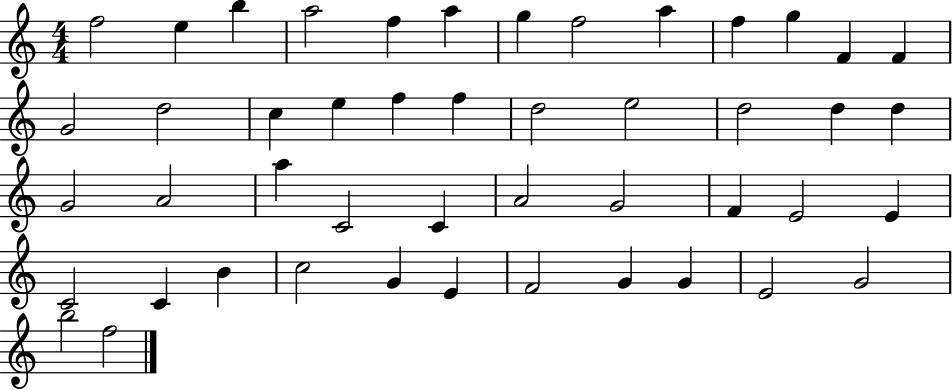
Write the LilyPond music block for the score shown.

{
  \clef treble
  \numericTimeSignature
  \time 4/4
  \key c \major
  f''2 e''4 b''4 | a''2 f''4 a''4 | g''4 f''2 a''4 | f''4 g''4 f'4 f'4 | \break g'2 d''2 | c''4 e''4 f''4 f''4 | d''2 e''2 | d''2 d''4 d''4 | \break g'2 a'2 | a''4 c'2 c'4 | a'2 g'2 | f'4 e'2 e'4 | \break c'2 c'4 b'4 | c''2 g'4 e'4 | f'2 g'4 g'4 | e'2 g'2 | \break b''2 f''2 | \bar "|."
}